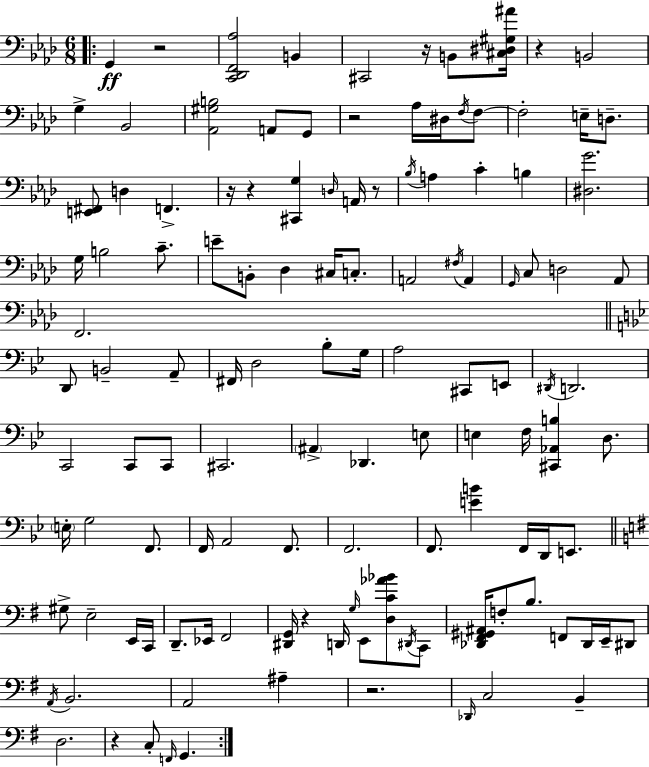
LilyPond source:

{
  \clef bass
  \numericTimeSignature
  \time 6/8
  \key f \minor
  \repeat volta 2 { \bar ".|:" g,4\ff r2 | <c, des, f, aes>2 b,4 | cis,2 r16 b,8 <cis dis gis ais'>16 | r4 b,2 | \break g4-> bes,2 | <aes, gis b>2 a,8 g,8 | r2 aes16 dis16 \acciaccatura { f16 } f8~ | f2-. e16-- d8.-- | \break <e, fis,>8 d4 f,4.-> | r16 r4 <cis, g>4 \grace { d16 } a,16 r8 | \acciaccatura { bes16 } a4 c'4-. b4 | <dis g'>2. | \break g16 b2 c'8.-- | e'8-- b,8-. des4 cis16 c8.-. | a,2 \acciaccatura { fis16 } a,4 | \grace { g,16 } c8 d2 aes,8 | \break f,2. | \bar "||" \break \key g \minor d,8 b,2-- a,8-- | fis,16 d2 bes8-. g16 | a2 cis,8 e,8 | \acciaccatura { dis,16 } d,2. | \break c,2 c,8 c,8 | cis,2. | \parenthesize ais,4-> des,4. e8 | e4 f16 <cis, aes, b>4 d8. | \break \parenthesize e16-. g2 f,8. | f,16 a,2 f,8. | f,2. | f,8. <e' b'>4 f,16 d,16 e,8. | \break \bar "||" \break \key e \minor gis8-> e2-- e,16 c,16 | d,8.-- ees,16 fis,2 | <dis, g,>16 r4 d,16 \grace { g16 } e,8 <d c' aes' bes'>8 \acciaccatura { dis,16 } c,8 | <des, fis, gis, ais,>16 f8-. b8. f,8 des,16 e,16-- dis,8 | \break \acciaccatura { a,16 } b,2. | a,2 ais4-- | r2. | \grace { des,16 } c2 b,4-- | \break d2. | r4 c8-. \grace { f,16 } g,4. | }
}